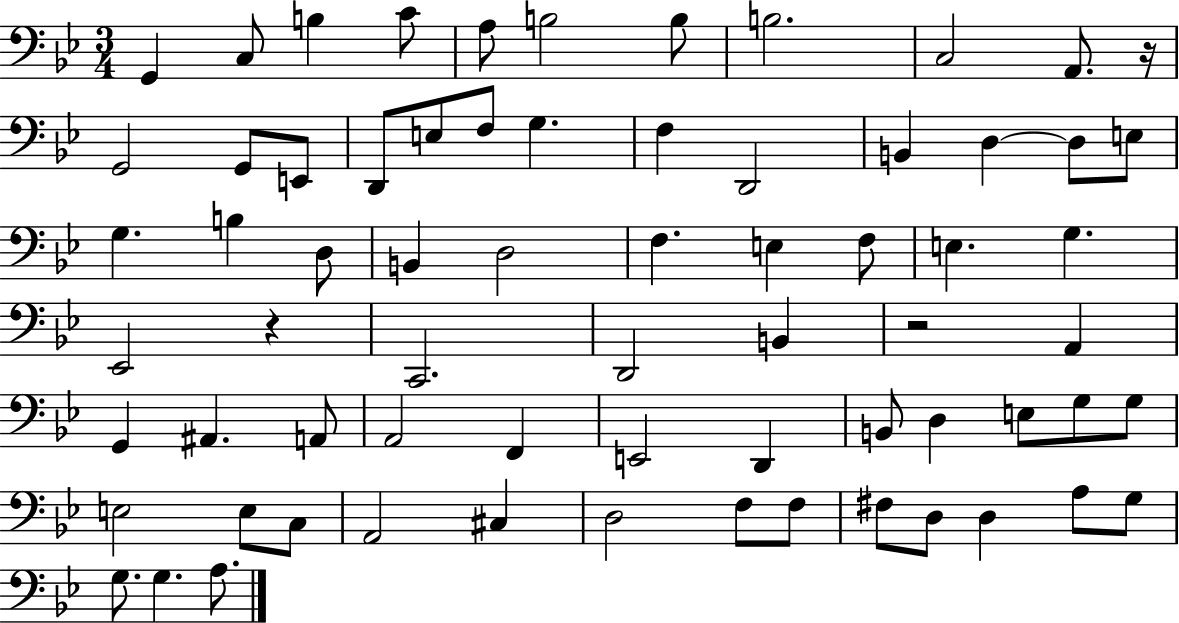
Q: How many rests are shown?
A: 3